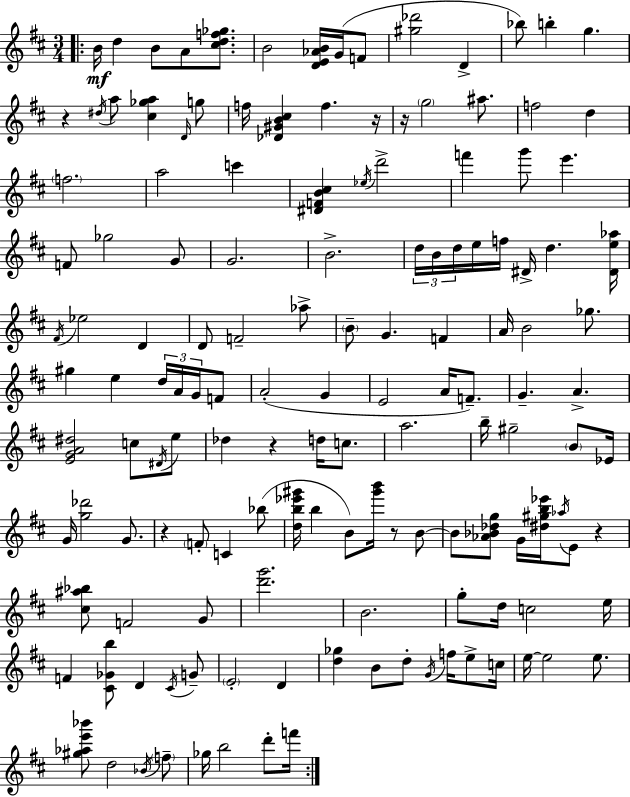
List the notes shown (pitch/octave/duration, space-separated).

B4/s D5/q B4/e A4/e [C#5,D5,F5,Gb5]/e. B4/h [D4,E4,Ab4,B4]/s G4/s F4/e [G#5,Db6]/h D4/q Bb5/e B5/q G5/q. R/q {D#5/s} A5/e [C#5,Gb5,A5]/q {D4/s} G5/e F5/s [Db4,G#4,B4,C#5]/q F5/q. R/s R/s G5/h A#5/e. F5/h D5/q F5/h. A5/h C6/q [D#4,F4,B4,C#5]/q {Eb5/s} D6/h F6/q G6/e E6/q. F4/e Gb5/h G4/e G4/h. B4/h. 3(D5/s B4/s D5/s) E5/s F5/s D#4/s D5/q. [D#4,E5,Ab5]/s {F#4/s} Eb5/h D4/q D4/e F4/h Ab5/e B4/e G4/q. F4/q A4/s B4/h Gb5/e. G#5/q E5/q 3(D5/s A4/s G4/s) F4/e A4/h G4/q E4/h A4/s F4/e. G4/q. A4/q. [E4,G4,A4,D#5]/h C5/e {D#4/s} E5/e Db5/q R/q D5/s C5/e. A5/h. B5/s G#5/h B4/e Eb4/s G4/s [G5,Db6]/h G4/e. R/q F4/e C4/q Bb5/e [D5,B5,Eb6,G#6]/s B5/q B4/e [G#6,B6]/s R/e B4/e B4/e [Ab4,Bb4,Db5,G5]/e G4/s [D#5,G#5,B5,Eb6]/s {Ab5/s} E4/e R/q [C#5,A#5,Bb5]/e F4/h G4/e [D6,G6]/h. B4/h. G5/e D5/s C5/h E5/s F4/q [C#4,Gb4,B5]/e D4/q {C#4/s} G4/e E4/h D4/q [D5,Gb5]/q B4/e D5/e {G4/s} F5/s E5/e C5/s E5/s E5/h E5/e. [G#5,Ab5,E6,Bb6]/e D5/h {Bb4/s} F5/e Gb5/s B5/h D6/e F6/s